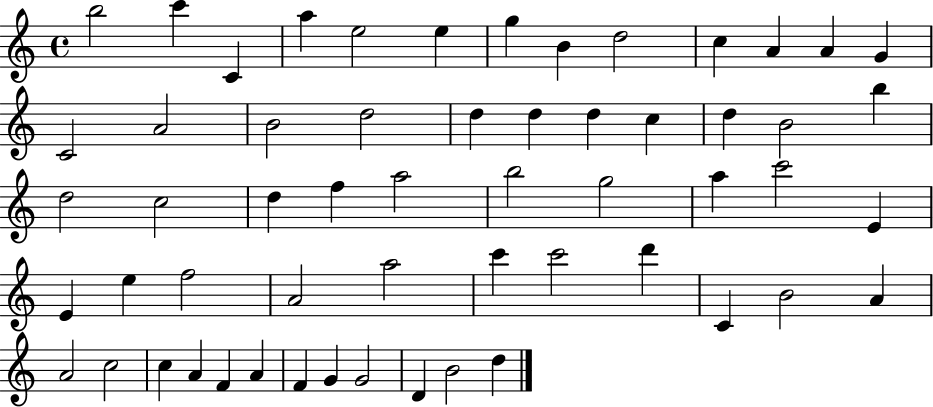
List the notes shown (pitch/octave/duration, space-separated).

B5/h C6/q C4/q A5/q E5/h E5/q G5/q B4/q D5/h C5/q A4/q A4/q G4/q C4/h A4/h B4/h D5/h D5/q D5/q D5/q C5/q D5/q B4/h B5/q D5/h C5/h D5/q F5/q A5/h B5/h G5/h A5/q C6/h E4/q E4/q E5/q F5/h A4/h A5/h C6/q C6/h D6/q C4/q B4/h A4/q A4/h C5/h C5/q A4/q F4/q A4/q F4/q G4/q G4/h D4/q B4/h D5/q